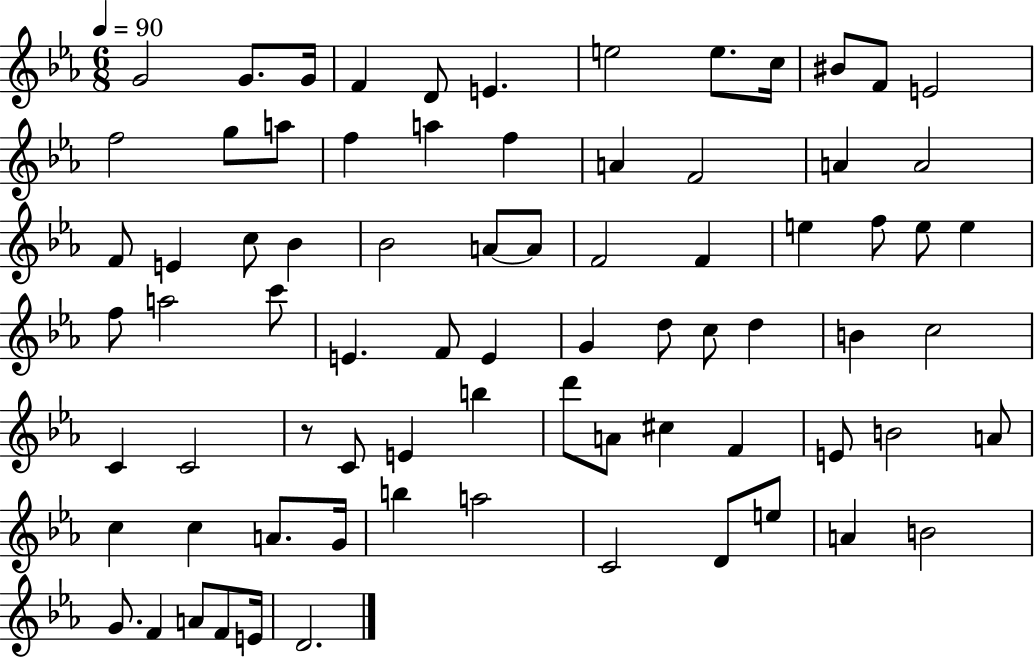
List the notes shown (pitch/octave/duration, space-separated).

G4/h G4/e. G4/s F4/q D4/e E4/q. E5/h E5/e. C5/s B#4/e F4/e E4/h F5/h G5/e A5/e F5/q A5/q F5/q A4/q F4/h A4/q A4/h F4/e E4/q C5/e Bb4/q Bb4/h A4/e A4/e F4/h F4/q E5/q F5/e E5/e E5/q F5/e A5/h C6/e E4/q. F4/e E4/q G4/q D5/e C5/e D5/q B4/q C5/h C4/q C4/h R/e C4/e E4/q B5/q D6/e A4/e C#5/q F4/q E4/e B4/h A4/e C5/q C5/q A4/e. G4/s B5/q A5/h C4/h D4/e E5/e A4/q B4/h G4/e. F4/q A4/e F4/e E4/s D4/h.